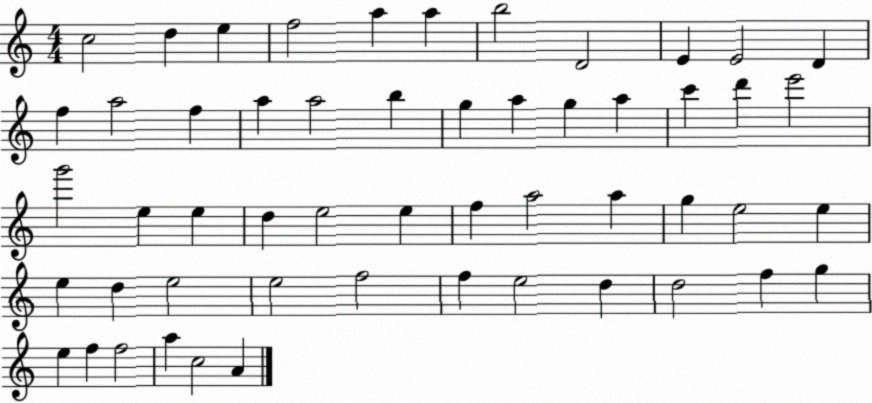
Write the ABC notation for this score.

X:1
T:
M:4/4
L:1/8
K:C
c4 d2 e2 | f4 a2 a2 | b4 D4 | E2 E4 D2 |
f2 a4 f2 | a2 a4 b2 | g2 a2 g2 a2 | c'2 d'2 e'4 |
g'4 e2 e2 | d2 e4 e2 | f2 a4 a2 | g2 e4 e2 |
e2 d2 e4 | e4 f4 | f2 e4 d2 | d4 f2 g2 |
e2 f2 f4 | a2 c4 A2 |]